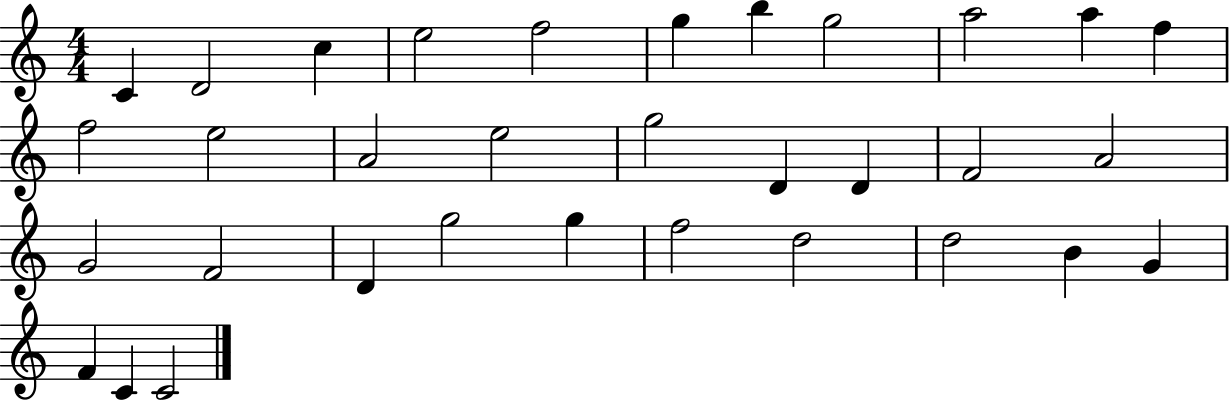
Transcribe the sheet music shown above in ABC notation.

X:1
T:
M:4/4
L:1/8
K:C
C2 D4 c2 | e4 f4 | g2 b2 g4 | a4 a2 f2 |
f4 e4 | A4 e4 | g4 D2 D2 | F4 A4 |
G4 F4 | D2 g4 g2 | f4 d4 | d4 B2 G2 |
F2 C2 C4 |]